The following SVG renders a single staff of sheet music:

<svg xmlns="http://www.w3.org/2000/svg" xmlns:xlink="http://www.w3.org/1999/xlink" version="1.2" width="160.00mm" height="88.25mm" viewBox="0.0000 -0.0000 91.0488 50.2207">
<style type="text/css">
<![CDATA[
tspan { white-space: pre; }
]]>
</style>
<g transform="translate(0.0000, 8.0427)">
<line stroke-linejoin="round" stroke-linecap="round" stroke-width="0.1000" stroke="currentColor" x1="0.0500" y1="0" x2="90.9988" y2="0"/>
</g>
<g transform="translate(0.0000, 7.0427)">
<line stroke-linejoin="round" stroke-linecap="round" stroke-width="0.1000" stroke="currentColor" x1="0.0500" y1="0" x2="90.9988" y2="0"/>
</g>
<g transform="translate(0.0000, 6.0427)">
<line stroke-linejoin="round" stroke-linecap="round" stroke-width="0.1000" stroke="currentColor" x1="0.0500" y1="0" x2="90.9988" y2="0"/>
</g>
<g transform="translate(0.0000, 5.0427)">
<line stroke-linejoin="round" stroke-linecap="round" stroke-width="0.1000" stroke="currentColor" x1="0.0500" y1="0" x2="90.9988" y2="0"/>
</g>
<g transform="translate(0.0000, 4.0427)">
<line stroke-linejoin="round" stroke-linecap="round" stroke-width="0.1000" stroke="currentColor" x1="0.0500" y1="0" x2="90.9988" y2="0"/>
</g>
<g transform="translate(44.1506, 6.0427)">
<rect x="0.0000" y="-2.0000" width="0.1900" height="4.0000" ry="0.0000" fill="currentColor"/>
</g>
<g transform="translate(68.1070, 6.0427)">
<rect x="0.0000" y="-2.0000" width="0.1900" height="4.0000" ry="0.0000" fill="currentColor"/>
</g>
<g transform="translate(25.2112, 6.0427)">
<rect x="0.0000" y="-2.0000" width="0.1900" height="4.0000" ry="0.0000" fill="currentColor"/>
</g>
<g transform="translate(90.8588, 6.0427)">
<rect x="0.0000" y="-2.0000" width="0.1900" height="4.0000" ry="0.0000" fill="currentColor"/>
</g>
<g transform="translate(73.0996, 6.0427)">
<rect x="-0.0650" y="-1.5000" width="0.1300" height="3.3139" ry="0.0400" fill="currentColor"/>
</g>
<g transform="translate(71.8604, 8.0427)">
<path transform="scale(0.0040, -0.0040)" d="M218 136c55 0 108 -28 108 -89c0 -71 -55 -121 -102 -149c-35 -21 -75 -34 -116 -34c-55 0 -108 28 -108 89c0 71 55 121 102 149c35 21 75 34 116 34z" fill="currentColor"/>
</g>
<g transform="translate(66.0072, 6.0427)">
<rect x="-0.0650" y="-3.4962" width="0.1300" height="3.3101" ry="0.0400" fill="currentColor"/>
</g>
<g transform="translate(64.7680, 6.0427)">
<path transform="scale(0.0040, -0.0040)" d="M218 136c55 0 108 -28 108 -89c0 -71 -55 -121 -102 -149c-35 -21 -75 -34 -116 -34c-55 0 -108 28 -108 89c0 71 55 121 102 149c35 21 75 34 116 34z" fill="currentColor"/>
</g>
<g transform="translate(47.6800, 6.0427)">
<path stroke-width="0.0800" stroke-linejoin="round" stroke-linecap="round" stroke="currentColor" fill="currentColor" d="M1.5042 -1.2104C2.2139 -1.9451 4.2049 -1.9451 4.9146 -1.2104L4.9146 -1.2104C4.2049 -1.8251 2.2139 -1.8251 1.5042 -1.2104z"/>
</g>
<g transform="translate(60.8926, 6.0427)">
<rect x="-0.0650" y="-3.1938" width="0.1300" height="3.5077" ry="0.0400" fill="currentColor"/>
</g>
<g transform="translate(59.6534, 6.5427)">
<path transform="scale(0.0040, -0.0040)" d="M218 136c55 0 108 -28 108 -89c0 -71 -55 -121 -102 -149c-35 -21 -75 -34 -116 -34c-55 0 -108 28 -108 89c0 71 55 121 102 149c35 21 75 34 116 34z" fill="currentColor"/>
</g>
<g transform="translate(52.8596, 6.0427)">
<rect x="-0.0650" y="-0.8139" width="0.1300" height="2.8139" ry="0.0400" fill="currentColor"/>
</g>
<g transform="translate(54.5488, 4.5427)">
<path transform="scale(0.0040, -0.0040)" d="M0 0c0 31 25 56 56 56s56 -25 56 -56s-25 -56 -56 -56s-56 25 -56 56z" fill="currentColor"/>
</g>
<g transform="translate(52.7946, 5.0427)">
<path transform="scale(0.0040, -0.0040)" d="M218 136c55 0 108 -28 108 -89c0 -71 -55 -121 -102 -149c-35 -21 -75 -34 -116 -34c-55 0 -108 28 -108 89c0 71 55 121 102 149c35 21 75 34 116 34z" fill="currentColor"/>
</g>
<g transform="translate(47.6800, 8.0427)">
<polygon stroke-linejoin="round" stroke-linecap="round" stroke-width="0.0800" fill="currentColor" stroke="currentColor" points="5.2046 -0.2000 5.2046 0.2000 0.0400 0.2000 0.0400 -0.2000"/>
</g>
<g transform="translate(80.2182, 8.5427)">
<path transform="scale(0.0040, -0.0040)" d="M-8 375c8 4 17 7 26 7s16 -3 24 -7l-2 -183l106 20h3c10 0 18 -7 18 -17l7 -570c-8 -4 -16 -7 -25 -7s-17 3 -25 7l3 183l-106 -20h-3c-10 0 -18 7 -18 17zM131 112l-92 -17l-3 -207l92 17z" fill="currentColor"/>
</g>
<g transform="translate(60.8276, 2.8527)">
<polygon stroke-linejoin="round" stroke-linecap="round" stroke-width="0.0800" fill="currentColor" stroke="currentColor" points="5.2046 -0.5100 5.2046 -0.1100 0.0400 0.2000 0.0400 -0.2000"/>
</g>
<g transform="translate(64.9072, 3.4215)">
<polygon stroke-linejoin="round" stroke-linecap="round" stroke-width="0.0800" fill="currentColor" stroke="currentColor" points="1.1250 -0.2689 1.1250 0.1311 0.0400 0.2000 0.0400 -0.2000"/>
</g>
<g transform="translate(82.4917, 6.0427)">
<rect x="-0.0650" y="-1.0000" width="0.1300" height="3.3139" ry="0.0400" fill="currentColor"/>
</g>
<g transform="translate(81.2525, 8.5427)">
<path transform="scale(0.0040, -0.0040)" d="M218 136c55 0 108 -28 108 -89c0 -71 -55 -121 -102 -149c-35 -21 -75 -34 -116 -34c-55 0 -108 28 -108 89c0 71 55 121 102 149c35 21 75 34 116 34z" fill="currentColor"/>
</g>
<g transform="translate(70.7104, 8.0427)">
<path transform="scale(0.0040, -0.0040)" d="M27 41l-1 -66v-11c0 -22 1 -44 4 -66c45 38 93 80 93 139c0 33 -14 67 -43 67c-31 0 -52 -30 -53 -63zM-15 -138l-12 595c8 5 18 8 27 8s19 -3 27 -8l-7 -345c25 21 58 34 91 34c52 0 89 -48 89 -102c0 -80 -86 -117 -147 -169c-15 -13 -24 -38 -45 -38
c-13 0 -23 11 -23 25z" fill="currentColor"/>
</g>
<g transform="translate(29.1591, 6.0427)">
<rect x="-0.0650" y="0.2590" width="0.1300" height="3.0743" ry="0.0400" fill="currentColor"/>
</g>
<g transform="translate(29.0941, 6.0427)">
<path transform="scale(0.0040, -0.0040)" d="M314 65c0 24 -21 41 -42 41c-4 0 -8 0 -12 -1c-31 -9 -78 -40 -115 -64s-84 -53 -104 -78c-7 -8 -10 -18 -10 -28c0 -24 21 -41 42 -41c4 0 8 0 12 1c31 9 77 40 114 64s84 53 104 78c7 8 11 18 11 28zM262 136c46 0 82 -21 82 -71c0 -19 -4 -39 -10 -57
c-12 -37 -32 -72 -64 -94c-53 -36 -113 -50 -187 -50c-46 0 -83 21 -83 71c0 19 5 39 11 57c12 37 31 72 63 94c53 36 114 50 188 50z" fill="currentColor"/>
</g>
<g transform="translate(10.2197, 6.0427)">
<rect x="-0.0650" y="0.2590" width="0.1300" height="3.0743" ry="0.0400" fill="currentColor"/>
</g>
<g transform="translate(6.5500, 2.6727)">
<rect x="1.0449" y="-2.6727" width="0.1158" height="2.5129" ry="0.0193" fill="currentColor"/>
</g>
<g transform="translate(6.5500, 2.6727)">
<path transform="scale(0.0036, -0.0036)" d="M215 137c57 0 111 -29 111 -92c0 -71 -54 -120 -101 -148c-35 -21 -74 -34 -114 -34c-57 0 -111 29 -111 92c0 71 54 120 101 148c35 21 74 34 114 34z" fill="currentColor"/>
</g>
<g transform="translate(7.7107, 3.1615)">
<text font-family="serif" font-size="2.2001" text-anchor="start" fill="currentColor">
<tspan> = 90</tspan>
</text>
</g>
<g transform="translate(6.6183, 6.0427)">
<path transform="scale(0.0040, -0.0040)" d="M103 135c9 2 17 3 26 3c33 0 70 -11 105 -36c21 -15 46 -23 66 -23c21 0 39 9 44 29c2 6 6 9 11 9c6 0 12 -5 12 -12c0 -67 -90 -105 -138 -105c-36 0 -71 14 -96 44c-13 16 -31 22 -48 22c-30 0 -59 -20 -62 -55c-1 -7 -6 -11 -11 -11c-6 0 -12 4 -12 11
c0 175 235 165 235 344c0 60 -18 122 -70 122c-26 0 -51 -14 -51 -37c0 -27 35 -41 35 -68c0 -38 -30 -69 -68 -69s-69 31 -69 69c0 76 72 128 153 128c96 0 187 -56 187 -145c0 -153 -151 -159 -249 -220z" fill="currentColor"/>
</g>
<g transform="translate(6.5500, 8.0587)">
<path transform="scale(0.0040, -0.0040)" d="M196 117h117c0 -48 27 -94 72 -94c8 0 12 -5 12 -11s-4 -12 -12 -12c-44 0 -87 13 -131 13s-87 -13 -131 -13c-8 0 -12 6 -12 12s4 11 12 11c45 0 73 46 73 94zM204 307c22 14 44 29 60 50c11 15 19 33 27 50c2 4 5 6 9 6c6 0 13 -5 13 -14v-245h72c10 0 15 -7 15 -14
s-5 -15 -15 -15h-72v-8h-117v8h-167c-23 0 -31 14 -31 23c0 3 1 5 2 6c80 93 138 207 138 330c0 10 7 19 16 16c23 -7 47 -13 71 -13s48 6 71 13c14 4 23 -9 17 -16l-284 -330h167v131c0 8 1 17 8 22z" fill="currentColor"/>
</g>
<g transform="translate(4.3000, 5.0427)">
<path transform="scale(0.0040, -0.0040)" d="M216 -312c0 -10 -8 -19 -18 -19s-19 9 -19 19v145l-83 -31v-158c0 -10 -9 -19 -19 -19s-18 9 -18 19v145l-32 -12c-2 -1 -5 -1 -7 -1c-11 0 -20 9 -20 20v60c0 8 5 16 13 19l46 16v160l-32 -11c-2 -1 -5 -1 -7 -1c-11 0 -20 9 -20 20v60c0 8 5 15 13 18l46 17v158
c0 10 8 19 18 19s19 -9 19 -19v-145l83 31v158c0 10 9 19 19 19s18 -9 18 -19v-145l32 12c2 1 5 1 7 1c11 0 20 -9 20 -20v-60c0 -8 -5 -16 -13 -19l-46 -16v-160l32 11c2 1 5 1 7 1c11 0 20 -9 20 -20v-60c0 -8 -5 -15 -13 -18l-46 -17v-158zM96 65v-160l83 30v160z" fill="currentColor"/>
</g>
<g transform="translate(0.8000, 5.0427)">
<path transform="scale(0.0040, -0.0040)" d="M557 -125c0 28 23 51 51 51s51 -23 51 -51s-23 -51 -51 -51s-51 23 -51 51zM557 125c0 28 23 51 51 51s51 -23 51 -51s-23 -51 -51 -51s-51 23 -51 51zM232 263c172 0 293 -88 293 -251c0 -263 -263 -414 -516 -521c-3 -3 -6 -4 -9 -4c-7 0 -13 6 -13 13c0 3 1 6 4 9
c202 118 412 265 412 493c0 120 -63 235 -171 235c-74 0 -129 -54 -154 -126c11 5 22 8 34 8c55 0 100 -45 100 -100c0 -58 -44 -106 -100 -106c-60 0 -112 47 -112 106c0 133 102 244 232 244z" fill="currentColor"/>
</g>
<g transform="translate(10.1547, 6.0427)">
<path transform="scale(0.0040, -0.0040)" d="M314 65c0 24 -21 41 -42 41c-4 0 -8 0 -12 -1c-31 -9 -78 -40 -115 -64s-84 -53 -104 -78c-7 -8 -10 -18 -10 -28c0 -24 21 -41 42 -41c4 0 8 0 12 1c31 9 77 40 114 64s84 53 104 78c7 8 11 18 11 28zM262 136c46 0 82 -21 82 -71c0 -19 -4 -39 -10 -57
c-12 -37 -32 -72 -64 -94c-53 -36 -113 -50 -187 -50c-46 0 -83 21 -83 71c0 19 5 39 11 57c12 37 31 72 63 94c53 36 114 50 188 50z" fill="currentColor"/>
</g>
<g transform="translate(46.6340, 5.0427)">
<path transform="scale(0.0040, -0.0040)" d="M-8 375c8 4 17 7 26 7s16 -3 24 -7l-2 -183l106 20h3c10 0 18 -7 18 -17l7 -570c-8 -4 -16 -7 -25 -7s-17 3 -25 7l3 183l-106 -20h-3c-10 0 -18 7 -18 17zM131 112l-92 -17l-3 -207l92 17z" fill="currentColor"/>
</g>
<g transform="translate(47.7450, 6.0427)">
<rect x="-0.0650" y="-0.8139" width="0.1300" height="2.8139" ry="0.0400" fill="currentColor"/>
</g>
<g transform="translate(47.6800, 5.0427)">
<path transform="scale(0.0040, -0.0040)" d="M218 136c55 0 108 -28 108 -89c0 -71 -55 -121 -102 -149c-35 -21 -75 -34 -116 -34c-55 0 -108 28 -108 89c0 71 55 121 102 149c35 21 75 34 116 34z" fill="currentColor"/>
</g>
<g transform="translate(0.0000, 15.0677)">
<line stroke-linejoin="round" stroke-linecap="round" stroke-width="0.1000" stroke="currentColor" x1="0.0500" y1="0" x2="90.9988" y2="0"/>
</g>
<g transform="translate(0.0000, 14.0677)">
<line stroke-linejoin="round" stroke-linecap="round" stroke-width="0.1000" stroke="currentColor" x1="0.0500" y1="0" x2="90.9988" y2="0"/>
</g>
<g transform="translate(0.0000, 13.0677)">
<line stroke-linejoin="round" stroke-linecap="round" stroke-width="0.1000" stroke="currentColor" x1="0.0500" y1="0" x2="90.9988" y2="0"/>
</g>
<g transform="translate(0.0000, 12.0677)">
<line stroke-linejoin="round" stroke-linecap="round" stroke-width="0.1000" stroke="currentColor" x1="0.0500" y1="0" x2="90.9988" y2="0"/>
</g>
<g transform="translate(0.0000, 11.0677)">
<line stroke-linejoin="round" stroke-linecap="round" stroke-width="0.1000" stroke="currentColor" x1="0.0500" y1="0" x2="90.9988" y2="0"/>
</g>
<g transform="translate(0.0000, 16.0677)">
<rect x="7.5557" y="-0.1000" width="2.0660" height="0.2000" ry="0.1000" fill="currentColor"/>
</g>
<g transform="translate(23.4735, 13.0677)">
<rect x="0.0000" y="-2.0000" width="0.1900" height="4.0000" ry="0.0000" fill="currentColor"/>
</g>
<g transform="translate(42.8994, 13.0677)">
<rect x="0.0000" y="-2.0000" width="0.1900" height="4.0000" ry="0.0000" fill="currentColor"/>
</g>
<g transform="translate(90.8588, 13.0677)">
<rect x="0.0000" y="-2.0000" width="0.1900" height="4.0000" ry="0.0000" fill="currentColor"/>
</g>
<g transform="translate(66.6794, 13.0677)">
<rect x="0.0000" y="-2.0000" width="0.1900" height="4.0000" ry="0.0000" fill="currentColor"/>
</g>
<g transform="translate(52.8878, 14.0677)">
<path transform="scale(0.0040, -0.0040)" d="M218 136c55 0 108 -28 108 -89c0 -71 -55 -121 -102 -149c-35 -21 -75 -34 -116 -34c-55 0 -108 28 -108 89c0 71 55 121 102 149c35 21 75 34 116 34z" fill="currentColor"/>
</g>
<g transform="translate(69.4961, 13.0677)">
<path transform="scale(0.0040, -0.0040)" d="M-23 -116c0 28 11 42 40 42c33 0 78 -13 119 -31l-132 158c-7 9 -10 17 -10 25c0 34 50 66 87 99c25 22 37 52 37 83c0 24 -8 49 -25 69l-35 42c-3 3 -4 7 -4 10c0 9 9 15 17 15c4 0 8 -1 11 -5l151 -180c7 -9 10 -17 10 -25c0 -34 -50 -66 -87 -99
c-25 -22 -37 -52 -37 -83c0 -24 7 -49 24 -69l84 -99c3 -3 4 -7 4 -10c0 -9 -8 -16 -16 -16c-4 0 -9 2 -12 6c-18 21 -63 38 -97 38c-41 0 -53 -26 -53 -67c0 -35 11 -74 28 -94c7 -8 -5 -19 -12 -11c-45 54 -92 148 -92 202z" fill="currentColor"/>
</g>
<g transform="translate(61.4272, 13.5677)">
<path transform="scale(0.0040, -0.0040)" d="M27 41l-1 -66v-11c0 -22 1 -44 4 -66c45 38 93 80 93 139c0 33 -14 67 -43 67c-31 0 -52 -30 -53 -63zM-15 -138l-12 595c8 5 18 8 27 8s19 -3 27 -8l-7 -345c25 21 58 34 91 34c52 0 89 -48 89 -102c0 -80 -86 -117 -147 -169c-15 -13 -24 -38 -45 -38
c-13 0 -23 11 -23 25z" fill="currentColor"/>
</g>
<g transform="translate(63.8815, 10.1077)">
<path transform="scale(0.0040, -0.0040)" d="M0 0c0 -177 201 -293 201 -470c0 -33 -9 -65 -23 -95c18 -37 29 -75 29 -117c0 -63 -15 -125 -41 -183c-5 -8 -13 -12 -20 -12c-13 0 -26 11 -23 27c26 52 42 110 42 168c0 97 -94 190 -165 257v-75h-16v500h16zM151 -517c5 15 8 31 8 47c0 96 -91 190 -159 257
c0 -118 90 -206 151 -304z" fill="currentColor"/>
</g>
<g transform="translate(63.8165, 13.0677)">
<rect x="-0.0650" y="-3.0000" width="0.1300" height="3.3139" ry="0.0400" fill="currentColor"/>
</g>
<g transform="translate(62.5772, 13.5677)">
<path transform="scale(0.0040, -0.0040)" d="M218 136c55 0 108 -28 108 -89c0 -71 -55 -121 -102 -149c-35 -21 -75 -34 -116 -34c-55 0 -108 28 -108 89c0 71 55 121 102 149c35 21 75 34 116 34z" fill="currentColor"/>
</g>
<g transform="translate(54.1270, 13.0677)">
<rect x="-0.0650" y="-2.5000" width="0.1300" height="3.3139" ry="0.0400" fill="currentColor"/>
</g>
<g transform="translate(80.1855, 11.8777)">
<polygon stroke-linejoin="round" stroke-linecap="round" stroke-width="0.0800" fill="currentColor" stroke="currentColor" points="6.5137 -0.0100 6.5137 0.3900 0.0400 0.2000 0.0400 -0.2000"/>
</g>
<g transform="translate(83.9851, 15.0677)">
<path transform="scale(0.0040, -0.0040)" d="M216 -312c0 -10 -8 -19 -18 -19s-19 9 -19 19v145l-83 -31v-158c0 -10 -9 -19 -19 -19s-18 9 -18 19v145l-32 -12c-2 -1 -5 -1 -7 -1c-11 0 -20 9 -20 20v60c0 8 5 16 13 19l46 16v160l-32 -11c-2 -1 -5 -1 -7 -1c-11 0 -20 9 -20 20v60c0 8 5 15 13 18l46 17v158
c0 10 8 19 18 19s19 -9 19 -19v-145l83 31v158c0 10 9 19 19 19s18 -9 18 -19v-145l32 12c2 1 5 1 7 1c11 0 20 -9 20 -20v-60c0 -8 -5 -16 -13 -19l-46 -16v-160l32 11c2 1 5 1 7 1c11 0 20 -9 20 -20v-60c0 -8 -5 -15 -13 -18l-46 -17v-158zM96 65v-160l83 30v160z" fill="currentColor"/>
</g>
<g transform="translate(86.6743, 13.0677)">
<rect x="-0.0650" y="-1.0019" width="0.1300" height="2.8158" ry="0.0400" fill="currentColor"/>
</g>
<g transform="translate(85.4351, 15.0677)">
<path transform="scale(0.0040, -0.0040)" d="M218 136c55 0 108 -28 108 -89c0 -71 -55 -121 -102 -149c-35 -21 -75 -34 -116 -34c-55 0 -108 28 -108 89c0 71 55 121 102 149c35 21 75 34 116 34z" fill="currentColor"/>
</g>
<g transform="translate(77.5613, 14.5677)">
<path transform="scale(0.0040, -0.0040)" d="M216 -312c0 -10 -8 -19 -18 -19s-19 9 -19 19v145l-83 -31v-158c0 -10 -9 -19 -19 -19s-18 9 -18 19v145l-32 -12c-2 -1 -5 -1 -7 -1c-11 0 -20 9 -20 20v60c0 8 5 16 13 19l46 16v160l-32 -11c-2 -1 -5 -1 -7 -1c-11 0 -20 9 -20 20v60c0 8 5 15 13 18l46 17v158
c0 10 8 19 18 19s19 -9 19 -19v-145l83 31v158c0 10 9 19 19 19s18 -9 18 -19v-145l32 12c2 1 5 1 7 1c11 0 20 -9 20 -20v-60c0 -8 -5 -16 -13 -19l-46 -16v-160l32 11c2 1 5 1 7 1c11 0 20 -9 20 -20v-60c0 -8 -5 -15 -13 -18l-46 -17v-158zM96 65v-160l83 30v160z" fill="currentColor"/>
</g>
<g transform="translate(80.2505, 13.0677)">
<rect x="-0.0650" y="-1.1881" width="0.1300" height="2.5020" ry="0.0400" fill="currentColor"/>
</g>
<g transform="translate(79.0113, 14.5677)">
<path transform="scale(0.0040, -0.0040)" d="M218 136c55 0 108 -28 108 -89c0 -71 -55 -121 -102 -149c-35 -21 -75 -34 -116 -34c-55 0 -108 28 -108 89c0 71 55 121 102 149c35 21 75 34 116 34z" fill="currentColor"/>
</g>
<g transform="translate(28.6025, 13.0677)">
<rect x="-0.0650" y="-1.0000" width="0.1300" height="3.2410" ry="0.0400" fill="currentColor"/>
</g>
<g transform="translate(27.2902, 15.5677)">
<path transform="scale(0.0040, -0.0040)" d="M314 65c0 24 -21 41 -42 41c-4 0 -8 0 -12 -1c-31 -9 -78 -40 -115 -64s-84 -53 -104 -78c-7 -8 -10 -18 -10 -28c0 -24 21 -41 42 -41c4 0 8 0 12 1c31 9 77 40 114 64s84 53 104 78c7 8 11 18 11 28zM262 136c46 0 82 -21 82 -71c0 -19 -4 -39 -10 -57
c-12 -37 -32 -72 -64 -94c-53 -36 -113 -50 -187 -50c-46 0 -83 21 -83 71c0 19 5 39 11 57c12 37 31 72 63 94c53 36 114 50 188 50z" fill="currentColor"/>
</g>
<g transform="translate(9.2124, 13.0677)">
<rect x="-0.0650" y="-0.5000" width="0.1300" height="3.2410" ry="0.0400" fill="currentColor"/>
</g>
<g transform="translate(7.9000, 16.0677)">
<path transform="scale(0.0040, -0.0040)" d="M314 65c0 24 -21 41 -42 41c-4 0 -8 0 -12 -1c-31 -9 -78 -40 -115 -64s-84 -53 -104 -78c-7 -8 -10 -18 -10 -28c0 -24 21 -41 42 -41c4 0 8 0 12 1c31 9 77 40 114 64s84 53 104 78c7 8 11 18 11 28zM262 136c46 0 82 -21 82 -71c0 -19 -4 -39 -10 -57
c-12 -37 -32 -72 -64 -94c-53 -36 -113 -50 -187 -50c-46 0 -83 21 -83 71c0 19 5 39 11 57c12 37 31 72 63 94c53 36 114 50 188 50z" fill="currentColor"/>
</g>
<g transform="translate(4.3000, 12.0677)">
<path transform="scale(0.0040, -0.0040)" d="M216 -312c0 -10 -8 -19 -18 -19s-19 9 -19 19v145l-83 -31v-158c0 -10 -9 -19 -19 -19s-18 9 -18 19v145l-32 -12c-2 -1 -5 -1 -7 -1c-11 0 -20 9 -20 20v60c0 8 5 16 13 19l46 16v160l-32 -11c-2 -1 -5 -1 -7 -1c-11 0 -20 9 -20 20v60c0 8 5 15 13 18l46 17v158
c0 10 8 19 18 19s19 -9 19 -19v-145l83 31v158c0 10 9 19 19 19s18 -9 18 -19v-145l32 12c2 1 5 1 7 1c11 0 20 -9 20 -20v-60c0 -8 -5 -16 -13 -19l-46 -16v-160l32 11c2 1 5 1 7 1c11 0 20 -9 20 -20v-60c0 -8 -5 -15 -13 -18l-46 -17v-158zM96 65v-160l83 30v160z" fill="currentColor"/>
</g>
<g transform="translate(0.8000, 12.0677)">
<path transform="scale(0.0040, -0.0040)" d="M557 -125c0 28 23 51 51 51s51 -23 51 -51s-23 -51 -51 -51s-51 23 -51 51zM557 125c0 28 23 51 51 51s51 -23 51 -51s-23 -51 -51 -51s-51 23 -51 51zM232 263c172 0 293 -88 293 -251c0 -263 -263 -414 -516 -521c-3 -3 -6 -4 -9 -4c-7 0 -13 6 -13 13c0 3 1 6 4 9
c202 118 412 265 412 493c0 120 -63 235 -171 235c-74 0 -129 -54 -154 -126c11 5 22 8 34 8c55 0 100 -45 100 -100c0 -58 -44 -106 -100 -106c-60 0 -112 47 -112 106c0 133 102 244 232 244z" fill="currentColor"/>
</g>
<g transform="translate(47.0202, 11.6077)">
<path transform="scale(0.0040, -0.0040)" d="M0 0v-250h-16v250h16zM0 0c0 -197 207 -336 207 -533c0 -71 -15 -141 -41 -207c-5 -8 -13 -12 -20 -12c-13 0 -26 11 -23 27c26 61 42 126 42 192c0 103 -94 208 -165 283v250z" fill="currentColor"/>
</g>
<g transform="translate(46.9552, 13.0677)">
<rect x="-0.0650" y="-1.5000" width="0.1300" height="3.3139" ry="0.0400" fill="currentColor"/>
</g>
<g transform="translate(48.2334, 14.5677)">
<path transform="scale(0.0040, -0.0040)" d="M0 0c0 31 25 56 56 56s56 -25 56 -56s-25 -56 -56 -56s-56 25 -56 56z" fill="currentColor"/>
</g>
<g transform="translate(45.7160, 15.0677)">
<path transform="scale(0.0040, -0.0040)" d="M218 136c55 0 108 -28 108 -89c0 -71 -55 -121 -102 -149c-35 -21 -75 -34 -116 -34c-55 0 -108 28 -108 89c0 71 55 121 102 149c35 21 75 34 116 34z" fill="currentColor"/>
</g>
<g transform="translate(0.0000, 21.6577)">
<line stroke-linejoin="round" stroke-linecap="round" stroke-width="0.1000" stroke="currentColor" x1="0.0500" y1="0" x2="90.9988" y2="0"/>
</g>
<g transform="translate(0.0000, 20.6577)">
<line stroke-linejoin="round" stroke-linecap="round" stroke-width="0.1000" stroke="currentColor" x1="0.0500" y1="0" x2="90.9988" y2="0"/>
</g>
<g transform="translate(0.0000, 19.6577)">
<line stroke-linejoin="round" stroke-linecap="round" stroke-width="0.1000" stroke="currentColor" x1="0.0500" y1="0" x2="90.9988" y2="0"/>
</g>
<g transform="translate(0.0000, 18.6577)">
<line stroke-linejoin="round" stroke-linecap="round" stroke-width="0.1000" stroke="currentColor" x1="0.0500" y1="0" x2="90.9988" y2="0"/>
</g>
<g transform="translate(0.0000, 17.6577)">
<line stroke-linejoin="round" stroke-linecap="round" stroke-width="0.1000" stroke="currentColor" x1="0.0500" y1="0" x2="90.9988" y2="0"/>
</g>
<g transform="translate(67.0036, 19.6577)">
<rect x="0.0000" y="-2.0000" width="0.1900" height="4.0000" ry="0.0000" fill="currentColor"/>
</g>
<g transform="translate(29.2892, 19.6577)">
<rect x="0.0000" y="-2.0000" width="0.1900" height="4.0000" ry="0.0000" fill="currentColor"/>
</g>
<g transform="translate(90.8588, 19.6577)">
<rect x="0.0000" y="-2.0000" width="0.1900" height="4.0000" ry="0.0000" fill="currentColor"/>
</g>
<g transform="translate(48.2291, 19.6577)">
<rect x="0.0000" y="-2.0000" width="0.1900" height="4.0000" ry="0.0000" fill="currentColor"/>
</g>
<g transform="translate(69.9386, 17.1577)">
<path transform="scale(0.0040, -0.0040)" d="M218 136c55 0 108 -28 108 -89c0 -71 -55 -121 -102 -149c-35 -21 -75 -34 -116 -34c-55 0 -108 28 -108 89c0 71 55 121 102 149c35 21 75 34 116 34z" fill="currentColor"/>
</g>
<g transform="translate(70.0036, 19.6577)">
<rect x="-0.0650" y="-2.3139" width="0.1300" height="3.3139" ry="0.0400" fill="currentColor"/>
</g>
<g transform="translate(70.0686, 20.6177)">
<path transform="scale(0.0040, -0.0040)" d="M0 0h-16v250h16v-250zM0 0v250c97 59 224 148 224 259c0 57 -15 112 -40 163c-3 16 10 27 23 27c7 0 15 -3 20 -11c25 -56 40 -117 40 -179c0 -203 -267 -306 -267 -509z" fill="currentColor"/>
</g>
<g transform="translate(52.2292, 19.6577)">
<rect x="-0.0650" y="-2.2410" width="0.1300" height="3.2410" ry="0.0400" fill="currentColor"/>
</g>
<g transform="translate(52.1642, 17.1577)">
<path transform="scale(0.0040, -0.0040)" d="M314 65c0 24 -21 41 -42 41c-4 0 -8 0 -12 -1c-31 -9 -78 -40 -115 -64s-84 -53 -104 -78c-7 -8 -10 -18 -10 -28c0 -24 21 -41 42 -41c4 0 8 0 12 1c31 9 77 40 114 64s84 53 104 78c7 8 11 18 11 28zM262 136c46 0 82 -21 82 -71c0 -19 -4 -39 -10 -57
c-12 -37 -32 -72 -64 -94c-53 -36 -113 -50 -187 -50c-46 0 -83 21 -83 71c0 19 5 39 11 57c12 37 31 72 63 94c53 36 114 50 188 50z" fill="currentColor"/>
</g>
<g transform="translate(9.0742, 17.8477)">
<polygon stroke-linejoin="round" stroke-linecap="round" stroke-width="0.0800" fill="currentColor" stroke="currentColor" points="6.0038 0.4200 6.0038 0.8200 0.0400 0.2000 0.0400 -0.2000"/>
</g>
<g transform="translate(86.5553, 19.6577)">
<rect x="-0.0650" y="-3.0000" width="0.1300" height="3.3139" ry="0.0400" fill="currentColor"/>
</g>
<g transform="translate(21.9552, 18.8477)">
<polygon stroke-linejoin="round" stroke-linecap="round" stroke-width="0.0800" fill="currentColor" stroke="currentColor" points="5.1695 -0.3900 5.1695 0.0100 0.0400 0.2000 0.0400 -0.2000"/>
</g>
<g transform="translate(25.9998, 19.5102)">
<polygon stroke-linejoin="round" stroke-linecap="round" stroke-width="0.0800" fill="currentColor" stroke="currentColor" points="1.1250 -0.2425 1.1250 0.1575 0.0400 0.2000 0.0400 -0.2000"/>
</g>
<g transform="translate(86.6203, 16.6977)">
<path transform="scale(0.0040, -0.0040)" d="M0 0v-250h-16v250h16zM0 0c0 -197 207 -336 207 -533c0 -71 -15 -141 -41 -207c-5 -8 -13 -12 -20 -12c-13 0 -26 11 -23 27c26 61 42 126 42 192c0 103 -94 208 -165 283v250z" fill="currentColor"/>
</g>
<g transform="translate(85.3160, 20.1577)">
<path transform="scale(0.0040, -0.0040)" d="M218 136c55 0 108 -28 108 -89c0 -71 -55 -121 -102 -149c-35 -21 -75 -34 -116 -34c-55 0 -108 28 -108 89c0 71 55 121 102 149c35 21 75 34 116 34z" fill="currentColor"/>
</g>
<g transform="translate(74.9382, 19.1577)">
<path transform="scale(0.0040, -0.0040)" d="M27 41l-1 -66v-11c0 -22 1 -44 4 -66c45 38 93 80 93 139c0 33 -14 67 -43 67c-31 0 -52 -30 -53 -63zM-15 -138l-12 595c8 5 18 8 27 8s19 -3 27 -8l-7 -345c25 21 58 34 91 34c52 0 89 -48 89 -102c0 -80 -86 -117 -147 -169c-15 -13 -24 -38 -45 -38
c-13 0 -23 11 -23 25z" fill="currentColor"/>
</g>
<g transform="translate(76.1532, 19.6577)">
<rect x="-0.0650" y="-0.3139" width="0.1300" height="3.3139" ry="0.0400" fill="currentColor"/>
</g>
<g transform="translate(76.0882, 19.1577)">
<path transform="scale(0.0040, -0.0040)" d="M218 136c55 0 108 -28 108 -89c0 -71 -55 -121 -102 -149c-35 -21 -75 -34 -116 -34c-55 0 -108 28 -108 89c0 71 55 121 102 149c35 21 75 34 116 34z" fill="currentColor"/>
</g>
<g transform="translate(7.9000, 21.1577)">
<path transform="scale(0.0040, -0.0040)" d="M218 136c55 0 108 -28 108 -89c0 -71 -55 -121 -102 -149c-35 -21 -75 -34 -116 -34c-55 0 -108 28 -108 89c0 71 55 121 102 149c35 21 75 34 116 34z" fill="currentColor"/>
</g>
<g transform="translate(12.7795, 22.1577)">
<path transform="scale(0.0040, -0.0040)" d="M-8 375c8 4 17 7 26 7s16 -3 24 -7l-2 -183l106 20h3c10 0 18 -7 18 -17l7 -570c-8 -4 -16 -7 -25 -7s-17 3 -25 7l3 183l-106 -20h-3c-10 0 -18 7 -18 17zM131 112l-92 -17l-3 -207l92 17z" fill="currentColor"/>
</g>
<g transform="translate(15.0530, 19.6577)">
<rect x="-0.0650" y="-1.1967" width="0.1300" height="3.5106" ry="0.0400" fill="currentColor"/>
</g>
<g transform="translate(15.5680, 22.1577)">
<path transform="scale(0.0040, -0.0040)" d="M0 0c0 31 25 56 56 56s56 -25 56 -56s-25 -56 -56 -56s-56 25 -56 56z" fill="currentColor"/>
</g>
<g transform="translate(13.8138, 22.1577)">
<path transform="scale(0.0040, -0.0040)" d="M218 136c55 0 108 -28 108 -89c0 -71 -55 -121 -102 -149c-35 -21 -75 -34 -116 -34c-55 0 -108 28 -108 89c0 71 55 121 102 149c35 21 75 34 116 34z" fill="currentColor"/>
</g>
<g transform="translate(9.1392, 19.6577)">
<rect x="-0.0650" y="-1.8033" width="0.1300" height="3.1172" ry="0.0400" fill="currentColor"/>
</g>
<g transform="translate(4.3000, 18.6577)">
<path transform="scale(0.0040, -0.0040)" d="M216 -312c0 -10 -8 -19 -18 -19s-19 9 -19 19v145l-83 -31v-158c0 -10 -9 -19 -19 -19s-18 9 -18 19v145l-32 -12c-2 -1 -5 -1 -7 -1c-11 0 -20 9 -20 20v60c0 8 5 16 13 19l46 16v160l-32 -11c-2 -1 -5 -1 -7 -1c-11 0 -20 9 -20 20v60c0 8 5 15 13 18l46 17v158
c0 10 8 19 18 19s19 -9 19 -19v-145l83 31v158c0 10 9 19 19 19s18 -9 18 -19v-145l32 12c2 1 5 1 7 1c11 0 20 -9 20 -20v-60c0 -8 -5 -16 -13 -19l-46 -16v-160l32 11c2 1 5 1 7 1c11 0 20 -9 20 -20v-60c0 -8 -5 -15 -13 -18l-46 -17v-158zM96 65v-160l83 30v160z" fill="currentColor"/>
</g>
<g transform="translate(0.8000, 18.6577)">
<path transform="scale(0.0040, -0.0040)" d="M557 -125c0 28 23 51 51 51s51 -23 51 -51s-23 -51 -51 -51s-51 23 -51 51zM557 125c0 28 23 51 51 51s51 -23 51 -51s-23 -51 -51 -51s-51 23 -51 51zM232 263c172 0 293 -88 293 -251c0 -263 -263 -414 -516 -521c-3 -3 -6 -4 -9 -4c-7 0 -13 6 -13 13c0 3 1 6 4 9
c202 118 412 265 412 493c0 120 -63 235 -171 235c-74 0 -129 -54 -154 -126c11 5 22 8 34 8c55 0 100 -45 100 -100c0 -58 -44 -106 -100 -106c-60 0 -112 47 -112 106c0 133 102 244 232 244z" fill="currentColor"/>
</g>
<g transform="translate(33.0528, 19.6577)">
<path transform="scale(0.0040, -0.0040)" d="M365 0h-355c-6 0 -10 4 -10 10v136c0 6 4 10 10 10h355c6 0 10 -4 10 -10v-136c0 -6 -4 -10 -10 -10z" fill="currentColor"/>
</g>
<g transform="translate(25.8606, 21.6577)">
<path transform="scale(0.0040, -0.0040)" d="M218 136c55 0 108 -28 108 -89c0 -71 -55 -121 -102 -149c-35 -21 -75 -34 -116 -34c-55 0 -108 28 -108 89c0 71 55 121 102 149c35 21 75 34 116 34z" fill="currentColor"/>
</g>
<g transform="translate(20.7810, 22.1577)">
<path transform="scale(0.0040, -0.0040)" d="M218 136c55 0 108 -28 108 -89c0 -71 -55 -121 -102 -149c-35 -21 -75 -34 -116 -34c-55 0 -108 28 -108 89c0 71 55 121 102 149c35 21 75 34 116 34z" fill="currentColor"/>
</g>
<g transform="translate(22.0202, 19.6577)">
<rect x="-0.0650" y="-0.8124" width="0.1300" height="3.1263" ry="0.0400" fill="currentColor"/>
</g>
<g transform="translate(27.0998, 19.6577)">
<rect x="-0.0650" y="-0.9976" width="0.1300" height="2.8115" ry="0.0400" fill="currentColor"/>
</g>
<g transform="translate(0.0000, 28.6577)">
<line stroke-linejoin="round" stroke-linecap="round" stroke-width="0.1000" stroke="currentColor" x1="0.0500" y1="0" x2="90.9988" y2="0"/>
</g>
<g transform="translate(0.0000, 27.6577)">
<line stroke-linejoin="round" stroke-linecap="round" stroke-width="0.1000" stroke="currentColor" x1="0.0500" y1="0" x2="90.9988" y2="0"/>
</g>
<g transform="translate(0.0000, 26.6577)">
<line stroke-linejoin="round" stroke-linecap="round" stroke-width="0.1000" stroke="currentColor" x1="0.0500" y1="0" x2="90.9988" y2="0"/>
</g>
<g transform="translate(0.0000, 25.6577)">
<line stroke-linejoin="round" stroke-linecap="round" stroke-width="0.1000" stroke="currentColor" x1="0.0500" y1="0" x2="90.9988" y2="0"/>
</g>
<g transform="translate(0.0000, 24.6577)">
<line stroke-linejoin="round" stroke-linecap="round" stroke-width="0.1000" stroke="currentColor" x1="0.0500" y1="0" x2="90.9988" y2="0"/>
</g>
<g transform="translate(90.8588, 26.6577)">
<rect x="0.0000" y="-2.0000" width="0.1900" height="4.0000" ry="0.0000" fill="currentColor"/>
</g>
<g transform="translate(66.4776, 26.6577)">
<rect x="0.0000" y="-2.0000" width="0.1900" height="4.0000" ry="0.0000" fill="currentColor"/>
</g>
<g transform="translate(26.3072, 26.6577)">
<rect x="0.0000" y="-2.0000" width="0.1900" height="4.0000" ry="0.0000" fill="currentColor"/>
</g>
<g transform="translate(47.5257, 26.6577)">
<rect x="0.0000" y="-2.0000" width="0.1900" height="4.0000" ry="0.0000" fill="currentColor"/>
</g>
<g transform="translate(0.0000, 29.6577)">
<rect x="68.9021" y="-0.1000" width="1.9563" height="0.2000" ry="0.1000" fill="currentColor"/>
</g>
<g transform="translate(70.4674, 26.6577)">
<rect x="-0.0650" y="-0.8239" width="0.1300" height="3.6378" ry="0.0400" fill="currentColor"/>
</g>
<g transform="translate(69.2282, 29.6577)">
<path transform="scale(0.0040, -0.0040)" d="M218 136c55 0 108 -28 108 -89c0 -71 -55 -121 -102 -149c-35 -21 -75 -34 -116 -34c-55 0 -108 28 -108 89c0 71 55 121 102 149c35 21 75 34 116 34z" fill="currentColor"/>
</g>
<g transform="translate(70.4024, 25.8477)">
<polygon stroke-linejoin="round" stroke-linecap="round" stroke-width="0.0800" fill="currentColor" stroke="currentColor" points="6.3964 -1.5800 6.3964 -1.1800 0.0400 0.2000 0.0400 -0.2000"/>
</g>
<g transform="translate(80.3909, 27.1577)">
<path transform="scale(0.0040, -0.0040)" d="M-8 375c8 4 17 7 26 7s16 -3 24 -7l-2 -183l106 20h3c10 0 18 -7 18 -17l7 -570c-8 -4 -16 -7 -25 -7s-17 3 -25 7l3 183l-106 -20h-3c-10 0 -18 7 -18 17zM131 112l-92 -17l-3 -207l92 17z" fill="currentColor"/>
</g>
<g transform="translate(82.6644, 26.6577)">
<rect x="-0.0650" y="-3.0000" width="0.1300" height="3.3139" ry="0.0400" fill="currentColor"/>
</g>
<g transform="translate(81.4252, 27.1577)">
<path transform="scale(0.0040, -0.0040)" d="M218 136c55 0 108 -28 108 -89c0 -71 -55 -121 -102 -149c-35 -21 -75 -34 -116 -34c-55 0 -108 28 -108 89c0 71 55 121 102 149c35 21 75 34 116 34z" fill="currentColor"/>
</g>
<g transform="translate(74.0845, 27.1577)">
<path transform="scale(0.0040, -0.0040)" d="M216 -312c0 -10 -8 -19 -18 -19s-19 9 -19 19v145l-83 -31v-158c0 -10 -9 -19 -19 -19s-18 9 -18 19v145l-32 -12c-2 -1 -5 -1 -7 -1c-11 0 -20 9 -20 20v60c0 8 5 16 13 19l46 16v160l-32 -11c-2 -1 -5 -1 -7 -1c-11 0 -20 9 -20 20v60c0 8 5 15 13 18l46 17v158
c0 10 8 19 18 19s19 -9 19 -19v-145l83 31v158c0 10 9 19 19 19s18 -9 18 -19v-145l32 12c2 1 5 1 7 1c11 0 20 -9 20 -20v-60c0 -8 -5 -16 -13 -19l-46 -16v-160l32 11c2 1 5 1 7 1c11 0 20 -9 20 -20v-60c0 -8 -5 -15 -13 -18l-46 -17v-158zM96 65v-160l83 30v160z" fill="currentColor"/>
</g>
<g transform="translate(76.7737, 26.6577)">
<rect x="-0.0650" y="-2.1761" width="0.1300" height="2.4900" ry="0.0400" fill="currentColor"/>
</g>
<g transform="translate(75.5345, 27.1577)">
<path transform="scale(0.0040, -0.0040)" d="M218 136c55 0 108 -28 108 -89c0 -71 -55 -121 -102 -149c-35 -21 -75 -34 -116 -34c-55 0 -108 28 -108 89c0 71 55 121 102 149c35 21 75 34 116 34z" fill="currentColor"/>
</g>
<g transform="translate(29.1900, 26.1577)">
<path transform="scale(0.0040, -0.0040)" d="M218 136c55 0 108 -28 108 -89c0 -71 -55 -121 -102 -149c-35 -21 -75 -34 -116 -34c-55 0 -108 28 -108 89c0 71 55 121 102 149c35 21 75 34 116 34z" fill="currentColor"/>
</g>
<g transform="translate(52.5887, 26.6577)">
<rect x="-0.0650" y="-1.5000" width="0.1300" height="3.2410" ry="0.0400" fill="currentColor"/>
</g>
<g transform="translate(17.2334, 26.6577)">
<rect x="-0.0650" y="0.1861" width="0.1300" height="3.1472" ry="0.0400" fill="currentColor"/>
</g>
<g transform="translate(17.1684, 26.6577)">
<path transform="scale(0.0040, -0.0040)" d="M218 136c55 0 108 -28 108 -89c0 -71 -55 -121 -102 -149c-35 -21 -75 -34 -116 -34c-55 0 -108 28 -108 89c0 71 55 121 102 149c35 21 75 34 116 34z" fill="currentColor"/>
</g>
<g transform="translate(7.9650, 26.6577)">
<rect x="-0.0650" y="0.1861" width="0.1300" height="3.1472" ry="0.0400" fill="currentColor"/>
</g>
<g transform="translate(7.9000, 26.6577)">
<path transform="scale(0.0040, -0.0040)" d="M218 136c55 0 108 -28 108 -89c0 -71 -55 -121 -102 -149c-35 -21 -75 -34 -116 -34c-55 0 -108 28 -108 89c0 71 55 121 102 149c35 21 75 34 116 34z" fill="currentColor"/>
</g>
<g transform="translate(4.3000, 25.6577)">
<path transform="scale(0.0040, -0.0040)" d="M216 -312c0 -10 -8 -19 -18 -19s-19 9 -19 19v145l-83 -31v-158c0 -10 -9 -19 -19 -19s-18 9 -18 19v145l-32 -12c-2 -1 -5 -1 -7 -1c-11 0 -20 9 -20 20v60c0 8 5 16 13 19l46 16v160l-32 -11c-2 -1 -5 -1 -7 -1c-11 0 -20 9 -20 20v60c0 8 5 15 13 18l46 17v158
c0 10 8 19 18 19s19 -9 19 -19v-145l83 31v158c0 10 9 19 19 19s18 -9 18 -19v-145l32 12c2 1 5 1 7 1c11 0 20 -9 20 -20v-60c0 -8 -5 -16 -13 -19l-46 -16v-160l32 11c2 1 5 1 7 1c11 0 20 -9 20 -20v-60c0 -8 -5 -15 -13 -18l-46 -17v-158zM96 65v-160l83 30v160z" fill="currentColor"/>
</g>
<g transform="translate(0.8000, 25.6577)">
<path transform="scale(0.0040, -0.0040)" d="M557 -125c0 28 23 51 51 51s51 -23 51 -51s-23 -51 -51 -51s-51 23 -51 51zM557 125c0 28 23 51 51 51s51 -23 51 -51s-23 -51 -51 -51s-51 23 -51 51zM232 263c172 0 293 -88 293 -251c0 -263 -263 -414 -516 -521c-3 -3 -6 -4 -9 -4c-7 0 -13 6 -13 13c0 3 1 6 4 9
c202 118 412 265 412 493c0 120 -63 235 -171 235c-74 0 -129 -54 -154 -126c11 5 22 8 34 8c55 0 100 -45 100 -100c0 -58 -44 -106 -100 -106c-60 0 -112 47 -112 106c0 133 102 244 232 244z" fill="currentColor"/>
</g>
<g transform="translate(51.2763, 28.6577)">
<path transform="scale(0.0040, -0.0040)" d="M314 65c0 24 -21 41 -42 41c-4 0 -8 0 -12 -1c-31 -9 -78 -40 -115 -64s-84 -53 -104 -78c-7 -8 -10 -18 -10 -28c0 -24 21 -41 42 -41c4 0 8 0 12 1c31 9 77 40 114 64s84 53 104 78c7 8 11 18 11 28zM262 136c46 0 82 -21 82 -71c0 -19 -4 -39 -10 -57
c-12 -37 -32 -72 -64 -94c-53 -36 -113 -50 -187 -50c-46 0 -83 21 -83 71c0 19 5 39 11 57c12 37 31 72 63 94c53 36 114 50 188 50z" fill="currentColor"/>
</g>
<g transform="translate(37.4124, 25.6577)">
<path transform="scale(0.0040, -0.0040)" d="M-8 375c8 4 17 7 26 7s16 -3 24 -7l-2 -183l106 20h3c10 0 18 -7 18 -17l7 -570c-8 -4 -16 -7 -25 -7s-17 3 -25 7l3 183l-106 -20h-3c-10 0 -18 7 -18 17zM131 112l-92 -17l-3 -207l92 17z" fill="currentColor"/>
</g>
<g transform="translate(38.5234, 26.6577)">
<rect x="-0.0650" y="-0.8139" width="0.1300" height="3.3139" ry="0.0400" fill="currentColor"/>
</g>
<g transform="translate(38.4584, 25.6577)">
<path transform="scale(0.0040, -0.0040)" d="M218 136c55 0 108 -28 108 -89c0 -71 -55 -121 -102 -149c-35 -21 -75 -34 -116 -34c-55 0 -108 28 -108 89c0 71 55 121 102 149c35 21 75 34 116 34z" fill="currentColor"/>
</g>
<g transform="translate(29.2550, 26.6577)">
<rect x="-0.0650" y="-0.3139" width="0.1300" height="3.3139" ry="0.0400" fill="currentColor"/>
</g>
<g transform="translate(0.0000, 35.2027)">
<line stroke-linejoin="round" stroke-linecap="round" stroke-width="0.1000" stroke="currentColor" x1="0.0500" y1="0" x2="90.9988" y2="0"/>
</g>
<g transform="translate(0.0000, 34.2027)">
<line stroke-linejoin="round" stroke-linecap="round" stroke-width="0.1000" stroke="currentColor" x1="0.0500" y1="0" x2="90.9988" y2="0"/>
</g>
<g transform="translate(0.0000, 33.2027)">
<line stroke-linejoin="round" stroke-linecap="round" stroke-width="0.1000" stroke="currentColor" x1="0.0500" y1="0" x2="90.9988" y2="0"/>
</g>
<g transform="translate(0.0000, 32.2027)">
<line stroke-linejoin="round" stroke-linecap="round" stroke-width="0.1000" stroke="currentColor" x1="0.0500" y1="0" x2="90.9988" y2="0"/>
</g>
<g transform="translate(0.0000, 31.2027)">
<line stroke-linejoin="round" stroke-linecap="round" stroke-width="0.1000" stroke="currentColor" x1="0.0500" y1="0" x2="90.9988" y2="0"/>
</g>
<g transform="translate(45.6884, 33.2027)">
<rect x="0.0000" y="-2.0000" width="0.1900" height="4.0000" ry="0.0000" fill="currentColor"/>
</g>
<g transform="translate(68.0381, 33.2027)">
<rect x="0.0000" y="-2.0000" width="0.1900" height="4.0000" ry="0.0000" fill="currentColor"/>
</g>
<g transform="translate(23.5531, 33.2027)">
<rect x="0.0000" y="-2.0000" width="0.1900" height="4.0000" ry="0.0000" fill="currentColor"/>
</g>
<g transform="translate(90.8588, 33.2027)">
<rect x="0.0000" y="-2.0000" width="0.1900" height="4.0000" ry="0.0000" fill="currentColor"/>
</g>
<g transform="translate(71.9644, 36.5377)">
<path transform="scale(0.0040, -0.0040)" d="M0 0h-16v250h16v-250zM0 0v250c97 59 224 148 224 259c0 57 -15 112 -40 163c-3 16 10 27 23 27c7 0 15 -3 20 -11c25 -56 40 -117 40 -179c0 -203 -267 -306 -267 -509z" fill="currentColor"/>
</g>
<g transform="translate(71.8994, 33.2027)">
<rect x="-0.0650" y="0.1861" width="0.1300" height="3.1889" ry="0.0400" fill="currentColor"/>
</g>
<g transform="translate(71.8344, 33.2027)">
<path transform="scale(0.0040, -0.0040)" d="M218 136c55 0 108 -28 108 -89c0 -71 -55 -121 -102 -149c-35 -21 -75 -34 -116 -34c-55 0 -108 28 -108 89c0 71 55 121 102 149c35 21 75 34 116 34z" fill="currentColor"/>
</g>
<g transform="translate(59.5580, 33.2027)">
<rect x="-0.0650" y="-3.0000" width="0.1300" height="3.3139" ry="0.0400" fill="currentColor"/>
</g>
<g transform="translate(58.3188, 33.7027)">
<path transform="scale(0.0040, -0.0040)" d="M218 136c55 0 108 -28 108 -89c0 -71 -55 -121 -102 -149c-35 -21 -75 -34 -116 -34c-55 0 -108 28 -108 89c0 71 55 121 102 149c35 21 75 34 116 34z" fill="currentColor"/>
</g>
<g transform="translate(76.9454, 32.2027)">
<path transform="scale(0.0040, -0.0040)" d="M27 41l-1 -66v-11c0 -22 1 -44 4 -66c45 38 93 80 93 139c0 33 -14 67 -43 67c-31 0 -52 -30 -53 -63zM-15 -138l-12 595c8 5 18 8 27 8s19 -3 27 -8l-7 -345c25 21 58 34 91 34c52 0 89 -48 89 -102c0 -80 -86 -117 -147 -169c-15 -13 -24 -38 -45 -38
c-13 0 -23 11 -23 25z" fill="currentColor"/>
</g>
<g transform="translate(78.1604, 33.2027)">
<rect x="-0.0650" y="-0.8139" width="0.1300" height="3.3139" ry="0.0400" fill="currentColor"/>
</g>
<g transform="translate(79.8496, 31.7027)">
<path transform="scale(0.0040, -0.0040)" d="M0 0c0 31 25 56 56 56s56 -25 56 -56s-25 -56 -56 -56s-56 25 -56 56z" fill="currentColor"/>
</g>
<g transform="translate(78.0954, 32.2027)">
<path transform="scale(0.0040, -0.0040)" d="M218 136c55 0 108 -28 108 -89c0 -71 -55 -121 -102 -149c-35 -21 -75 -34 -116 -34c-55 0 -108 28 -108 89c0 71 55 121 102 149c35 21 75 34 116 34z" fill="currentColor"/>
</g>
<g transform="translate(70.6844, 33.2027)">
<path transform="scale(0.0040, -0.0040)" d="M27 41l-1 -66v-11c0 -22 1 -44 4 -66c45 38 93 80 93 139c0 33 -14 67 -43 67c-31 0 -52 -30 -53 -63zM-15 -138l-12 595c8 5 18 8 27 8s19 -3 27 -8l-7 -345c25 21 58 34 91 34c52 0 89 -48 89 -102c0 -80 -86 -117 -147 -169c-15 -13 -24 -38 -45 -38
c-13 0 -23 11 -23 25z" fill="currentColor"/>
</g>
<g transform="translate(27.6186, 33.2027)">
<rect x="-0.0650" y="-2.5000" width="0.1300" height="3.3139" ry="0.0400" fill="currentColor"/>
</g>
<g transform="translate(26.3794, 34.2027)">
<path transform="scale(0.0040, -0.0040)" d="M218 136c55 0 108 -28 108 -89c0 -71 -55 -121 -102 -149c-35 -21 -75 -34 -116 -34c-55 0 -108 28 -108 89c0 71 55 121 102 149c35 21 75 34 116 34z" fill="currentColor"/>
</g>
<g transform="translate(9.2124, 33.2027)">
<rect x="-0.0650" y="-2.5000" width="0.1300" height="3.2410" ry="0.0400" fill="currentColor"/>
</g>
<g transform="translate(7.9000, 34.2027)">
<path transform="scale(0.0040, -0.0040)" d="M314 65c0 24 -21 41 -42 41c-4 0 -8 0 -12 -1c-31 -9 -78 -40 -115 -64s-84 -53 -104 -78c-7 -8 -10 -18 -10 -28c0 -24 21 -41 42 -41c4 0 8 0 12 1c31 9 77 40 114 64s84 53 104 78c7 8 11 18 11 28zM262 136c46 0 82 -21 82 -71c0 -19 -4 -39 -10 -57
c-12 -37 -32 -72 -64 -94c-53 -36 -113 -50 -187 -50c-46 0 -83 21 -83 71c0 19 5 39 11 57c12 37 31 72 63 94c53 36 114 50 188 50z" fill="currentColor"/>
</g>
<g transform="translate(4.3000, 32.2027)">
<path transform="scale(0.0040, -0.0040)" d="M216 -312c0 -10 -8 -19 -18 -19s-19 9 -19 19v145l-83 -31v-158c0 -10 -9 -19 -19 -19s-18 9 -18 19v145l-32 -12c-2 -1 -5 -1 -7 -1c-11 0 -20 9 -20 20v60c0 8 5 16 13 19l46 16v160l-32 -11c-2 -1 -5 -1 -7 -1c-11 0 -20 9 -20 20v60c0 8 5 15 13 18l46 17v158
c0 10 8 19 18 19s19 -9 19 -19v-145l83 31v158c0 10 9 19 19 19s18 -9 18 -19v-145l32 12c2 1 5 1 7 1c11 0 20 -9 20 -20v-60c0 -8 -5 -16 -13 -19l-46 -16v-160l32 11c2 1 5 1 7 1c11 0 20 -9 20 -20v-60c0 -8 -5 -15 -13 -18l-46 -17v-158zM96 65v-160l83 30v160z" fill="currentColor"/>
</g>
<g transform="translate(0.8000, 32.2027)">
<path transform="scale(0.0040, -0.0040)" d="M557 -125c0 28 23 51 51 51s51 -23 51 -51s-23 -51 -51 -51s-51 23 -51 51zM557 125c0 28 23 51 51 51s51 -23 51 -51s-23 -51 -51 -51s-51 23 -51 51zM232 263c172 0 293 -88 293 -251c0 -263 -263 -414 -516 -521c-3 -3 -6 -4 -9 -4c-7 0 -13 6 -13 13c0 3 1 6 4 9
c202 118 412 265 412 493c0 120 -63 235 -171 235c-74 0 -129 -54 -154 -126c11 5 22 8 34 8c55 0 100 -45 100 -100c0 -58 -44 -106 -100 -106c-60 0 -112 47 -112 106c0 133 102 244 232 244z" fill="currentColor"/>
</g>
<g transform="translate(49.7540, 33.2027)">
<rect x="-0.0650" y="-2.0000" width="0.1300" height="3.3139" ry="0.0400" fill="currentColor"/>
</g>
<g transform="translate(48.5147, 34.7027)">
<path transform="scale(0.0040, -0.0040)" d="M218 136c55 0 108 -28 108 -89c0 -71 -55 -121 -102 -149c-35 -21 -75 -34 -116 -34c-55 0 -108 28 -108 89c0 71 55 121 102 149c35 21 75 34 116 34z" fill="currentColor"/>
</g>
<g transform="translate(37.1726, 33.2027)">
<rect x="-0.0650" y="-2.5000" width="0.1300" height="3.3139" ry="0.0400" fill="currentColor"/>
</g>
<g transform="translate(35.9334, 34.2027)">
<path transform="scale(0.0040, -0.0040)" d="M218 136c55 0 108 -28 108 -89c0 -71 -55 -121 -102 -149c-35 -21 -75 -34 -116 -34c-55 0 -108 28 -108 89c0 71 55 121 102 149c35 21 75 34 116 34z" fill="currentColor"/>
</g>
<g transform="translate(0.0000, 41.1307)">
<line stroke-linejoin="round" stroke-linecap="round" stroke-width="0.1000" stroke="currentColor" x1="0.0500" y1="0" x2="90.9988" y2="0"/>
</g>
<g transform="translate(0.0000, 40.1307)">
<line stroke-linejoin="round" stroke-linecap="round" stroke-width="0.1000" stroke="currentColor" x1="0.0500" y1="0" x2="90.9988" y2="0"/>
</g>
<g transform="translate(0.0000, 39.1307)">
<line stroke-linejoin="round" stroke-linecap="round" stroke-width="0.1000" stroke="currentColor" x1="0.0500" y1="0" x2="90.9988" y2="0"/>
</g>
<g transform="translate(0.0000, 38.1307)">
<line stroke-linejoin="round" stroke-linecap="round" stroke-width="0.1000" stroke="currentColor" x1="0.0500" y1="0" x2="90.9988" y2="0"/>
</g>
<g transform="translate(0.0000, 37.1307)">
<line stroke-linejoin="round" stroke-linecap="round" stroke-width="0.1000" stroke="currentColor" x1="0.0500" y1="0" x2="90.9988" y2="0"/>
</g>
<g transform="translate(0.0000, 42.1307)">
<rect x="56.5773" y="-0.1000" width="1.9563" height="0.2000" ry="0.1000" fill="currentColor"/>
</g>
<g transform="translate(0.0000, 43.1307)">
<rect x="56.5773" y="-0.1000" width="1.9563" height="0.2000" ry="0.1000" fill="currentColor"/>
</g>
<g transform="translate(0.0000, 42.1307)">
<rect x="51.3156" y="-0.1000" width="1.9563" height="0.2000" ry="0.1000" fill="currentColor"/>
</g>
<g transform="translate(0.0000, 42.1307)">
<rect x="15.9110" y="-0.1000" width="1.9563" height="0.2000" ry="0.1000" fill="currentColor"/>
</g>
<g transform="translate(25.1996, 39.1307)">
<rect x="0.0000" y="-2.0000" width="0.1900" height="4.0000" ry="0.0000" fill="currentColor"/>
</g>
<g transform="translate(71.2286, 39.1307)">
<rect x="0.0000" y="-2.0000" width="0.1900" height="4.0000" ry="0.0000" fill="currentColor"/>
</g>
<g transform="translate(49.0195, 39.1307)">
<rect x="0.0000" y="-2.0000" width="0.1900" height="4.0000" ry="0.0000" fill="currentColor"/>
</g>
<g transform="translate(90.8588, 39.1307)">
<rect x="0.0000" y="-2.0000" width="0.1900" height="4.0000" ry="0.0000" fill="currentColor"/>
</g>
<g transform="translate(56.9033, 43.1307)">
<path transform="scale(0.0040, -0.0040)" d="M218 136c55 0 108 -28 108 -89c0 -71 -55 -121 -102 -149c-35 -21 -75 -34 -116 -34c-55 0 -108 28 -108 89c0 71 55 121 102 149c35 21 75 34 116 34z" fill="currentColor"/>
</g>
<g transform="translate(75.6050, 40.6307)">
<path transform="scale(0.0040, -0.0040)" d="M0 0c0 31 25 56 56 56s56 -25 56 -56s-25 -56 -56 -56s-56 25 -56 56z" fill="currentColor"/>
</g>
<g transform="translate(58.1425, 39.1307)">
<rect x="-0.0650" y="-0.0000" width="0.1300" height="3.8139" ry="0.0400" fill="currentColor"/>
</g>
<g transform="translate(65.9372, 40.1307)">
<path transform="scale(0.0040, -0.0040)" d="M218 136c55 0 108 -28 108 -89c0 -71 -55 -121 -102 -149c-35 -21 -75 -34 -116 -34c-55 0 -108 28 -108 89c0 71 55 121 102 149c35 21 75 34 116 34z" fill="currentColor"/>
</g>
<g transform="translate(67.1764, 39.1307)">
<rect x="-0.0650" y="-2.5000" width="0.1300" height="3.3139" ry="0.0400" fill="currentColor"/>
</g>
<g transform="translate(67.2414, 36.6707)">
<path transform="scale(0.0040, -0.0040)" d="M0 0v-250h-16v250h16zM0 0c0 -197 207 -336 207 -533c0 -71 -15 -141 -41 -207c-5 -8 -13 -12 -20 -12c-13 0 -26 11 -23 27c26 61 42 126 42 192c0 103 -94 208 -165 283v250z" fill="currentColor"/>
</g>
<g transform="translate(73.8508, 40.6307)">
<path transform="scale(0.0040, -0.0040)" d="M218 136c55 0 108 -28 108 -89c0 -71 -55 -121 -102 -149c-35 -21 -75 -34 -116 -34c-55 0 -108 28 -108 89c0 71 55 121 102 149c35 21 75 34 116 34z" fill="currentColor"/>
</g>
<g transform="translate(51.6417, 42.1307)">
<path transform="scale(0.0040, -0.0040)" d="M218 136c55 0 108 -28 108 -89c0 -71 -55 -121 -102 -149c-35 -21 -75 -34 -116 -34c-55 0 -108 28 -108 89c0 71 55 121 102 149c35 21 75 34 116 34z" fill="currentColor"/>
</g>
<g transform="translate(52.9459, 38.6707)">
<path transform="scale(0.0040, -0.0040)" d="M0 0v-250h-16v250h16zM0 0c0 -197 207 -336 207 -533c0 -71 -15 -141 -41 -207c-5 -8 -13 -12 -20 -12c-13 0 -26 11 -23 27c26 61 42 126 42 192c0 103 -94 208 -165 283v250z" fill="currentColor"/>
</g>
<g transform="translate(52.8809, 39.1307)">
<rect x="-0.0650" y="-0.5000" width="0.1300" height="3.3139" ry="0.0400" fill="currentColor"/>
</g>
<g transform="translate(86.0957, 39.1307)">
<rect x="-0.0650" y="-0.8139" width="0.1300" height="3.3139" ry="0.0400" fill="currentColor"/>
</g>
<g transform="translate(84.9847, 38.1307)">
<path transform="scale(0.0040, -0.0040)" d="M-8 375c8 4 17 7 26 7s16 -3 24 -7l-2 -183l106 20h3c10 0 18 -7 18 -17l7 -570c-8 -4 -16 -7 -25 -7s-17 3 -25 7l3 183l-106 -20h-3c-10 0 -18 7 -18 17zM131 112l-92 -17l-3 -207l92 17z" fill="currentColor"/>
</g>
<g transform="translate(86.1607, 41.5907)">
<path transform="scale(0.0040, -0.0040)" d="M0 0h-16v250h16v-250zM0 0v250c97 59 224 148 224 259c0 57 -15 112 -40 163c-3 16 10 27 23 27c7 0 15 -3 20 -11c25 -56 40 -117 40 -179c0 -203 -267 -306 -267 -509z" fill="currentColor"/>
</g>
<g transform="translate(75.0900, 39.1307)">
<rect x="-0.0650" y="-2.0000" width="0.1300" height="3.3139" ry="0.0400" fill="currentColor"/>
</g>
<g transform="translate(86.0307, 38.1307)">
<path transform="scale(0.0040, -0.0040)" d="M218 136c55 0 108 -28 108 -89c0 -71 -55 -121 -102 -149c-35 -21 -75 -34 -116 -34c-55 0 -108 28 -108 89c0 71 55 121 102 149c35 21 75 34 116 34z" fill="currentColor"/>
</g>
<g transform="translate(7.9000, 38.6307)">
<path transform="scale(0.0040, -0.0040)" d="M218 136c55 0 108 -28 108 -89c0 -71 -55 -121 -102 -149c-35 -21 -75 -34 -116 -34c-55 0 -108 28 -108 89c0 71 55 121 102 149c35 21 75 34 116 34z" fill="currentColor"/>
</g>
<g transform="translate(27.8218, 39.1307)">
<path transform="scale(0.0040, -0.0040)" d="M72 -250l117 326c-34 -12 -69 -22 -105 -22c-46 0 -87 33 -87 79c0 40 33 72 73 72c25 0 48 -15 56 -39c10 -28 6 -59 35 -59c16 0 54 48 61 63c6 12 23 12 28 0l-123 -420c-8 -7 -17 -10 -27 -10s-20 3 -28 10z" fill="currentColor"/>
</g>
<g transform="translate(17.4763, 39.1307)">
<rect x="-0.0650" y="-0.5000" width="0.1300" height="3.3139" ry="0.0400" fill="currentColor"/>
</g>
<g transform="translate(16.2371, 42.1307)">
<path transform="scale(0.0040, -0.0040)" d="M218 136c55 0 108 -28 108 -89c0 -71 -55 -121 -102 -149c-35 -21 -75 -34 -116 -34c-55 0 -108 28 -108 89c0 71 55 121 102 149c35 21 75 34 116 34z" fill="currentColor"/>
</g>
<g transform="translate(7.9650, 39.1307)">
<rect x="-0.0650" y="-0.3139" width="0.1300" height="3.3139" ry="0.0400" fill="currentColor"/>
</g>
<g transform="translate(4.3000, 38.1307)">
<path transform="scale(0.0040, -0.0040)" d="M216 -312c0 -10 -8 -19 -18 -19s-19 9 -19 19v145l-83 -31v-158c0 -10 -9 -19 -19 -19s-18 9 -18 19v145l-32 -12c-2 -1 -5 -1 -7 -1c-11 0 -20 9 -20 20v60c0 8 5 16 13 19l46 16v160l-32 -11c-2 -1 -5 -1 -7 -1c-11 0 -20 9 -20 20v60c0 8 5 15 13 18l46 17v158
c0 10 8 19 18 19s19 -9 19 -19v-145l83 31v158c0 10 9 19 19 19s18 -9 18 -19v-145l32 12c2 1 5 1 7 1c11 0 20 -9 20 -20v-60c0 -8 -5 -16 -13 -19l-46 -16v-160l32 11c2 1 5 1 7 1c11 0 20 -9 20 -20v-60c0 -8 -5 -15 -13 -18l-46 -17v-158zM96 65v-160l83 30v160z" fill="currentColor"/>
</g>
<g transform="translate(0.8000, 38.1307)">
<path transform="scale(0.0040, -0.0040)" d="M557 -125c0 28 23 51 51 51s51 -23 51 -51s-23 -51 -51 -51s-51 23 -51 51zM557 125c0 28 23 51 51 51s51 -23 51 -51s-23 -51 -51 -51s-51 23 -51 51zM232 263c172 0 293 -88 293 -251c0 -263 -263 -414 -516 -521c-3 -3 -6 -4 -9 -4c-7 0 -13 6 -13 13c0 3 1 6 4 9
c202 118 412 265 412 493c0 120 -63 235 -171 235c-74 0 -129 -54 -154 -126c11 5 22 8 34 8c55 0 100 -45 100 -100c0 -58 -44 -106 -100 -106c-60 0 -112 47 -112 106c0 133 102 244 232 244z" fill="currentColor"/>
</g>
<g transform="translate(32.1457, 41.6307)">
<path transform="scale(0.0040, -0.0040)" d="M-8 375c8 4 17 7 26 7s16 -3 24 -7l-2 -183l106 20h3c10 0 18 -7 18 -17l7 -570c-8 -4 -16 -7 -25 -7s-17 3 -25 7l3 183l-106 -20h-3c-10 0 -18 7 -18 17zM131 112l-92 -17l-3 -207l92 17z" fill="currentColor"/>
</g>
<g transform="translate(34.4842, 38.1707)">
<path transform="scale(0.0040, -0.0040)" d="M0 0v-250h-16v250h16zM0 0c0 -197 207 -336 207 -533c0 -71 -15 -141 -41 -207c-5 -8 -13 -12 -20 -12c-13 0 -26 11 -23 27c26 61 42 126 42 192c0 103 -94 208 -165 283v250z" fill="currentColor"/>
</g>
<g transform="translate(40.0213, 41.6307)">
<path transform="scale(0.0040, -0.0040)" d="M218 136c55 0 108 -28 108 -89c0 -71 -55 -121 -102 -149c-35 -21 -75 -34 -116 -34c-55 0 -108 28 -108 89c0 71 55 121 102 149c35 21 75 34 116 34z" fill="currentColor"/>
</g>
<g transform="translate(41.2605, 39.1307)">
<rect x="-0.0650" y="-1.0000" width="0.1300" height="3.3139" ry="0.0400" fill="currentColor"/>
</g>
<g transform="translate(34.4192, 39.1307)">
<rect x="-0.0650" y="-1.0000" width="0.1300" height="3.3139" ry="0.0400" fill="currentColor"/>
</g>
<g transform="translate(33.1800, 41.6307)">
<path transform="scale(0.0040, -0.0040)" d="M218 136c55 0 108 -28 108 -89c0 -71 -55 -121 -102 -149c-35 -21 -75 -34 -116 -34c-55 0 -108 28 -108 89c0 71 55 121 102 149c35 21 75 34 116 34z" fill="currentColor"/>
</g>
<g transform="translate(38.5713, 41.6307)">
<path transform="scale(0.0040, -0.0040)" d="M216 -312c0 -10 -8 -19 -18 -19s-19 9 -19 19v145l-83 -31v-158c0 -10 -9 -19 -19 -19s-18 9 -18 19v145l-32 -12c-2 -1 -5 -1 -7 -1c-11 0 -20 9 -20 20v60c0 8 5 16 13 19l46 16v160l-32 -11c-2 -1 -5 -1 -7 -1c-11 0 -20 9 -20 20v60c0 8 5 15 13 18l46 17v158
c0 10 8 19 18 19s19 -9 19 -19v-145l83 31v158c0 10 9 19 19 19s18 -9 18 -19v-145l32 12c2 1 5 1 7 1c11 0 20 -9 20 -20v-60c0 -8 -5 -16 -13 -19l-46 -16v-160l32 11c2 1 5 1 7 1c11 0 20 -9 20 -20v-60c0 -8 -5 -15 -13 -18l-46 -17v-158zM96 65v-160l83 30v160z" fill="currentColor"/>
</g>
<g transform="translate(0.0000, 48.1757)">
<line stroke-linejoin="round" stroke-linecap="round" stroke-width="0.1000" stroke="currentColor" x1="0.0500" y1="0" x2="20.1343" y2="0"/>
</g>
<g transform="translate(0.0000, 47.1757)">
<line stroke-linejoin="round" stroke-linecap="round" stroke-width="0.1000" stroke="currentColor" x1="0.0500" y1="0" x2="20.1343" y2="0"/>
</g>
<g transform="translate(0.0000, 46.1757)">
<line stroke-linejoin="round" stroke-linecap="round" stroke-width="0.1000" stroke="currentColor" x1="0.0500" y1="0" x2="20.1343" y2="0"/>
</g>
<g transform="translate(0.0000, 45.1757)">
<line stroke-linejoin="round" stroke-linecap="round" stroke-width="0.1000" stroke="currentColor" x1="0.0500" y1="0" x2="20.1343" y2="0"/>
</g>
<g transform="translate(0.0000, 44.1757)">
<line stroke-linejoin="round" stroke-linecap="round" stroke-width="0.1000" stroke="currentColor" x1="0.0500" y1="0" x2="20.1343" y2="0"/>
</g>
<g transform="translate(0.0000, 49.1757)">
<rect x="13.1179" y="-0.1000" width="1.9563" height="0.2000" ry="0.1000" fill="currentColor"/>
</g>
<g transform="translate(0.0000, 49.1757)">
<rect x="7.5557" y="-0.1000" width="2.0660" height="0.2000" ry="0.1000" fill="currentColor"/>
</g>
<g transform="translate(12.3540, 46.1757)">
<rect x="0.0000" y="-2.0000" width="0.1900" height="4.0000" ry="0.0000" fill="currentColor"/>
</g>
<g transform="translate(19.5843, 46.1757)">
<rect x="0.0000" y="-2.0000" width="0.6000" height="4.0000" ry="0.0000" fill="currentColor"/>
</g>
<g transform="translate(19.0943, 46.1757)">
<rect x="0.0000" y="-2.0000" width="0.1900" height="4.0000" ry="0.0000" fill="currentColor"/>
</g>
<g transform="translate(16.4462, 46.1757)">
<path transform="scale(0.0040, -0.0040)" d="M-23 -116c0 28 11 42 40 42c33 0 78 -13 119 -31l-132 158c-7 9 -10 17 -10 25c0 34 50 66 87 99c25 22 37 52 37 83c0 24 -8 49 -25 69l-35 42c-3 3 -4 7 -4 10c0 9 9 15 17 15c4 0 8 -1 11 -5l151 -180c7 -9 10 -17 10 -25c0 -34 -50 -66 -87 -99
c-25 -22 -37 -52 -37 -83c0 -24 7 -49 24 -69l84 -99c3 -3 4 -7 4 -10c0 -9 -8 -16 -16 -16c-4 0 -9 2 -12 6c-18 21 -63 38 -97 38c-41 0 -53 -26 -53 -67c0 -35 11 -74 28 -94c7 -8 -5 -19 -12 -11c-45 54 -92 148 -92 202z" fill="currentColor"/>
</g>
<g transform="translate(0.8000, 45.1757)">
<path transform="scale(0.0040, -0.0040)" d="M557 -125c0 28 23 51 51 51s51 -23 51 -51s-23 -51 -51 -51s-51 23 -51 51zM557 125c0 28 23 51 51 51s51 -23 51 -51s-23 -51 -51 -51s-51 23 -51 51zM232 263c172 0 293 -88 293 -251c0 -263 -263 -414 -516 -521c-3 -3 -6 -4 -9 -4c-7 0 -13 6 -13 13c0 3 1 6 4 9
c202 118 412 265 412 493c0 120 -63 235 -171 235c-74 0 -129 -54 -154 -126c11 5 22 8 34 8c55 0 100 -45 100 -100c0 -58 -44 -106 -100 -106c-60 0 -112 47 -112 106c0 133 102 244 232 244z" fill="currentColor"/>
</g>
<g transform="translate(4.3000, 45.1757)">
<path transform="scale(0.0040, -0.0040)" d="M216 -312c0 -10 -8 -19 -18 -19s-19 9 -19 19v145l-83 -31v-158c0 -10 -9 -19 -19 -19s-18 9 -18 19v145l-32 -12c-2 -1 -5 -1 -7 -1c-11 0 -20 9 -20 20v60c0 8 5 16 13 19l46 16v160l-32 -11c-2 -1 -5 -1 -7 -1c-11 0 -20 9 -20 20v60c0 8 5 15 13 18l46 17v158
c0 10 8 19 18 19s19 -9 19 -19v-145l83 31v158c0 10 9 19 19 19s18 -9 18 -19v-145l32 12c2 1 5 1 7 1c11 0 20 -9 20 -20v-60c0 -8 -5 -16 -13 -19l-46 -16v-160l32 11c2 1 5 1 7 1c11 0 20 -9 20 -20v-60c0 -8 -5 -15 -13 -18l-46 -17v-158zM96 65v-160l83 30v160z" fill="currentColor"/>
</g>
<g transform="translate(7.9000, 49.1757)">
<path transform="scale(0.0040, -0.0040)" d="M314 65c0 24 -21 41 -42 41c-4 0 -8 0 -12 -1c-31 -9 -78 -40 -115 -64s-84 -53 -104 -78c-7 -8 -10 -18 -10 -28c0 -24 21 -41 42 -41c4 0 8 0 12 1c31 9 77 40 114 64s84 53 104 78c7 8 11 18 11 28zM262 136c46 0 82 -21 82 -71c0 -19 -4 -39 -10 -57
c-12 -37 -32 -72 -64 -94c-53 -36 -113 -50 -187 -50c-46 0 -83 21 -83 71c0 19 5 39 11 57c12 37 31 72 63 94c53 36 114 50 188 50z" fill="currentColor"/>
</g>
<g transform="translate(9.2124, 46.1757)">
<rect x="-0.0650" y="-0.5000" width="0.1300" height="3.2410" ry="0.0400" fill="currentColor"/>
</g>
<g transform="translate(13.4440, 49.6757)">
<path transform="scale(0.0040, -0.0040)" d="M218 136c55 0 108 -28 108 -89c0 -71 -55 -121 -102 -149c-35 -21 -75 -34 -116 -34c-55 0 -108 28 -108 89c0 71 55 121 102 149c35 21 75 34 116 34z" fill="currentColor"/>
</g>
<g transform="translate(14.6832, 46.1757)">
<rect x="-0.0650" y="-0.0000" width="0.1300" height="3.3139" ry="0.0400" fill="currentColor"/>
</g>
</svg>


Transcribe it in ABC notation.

X:1
T:
M:2/4
L:1/8
Q:1/4=90
K:G clef=bass
D,4 | D,4 | =F,- =F,3/2 C, D,/2 | _G,,2 =F,,2 |
E,,4 | F,,4 | G,,3/2 B,,2 _C,/2 | z2 ^A,, ^G,, |
A,, =F,,3/2 =F,, G,,/2 | z4 | B,4 | B, _E,2 C, |
D,2 D,2 | E,2 =F,2 | G,,4 | E,, ^C, =C,2 |
B,,4 | B,,2 B,,2 | A,,2 C,2 | _D, _F,3 |
E,2 E,,2 | z =F,, ^F,,2 | E,, C,,2 B,, | A,,3 =F, |
E,,4 | D,,2 z2 |]